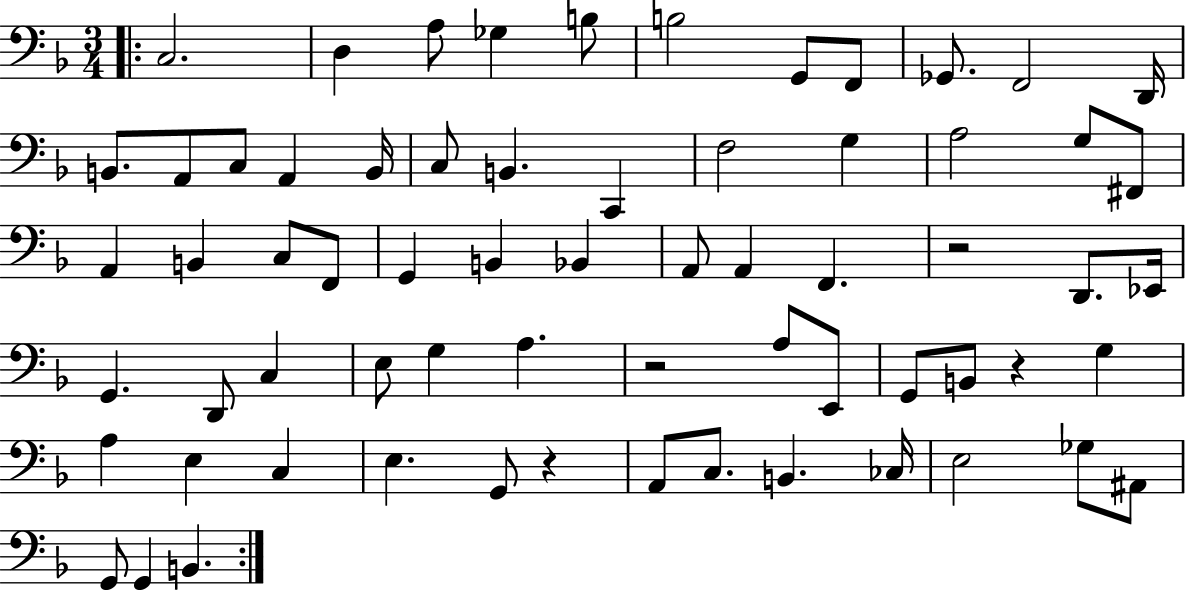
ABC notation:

X:1
T:
M:3/4
L:1/8
K:F clef=bass
|: C,6 | D,2 A, _G,2 =B, | =B,4 G,, F,, | _G,,3/2 F,,4 D,,/2 |
=B,,3/2 A,, C, A,,2 =B,,/2 | C, =B,,3 C,,2 | F,4 G,2 | A,4 G, ^F,, |
A,,2 =B,,2 C, F,, | G,,2 =B,,2 _B,,2 | A,, A,,2 F,,3 | z4 D,,3/2 _E,,/2 |
G,,3 D,, C,2 | E, G,2 A,3 | z4 A, E,, | G,, =B,, z2 G,2 |
A,2 E,2 C,2 | E,3 G,, z2 | A,, C,3/2 =B,,3 _C,/2 | E,4 _G, ^A,, |
G,, G,,2 =B,,3 :|